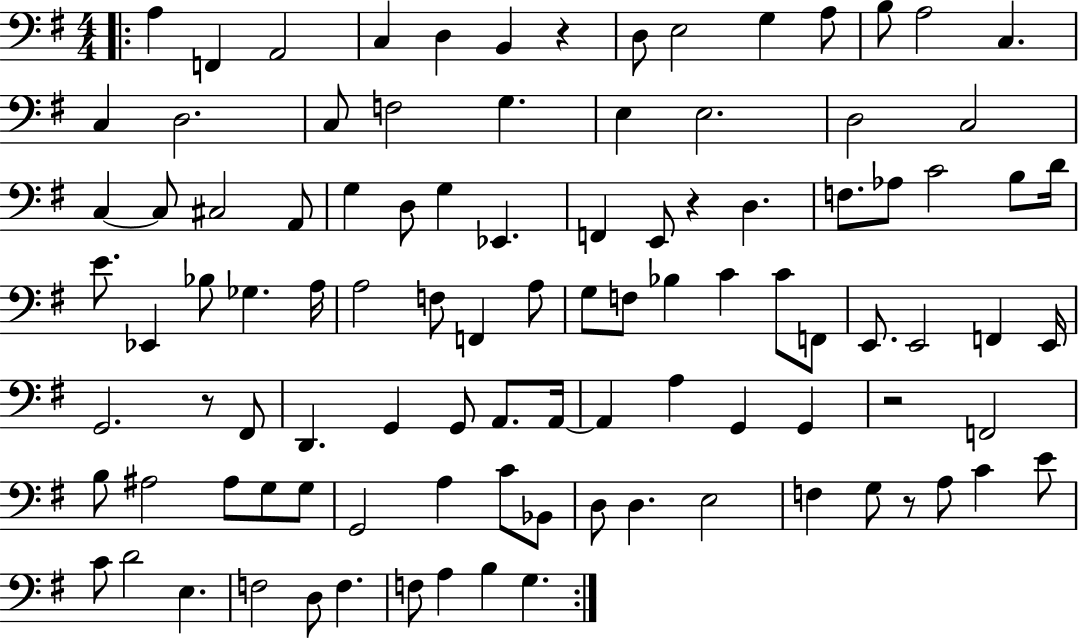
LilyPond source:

{
  \clef bass
  \numericTimeSignature
  \time 4/4
  \key g \major
  \repeat volta 2 { \bar ".|:" a4 f,4 a,2 | c4 d4 b,4 r4 | d8 e2 g4 a8 | b8 a2 c4. | \break c4 d2. | c8 f2 g4. | e4 e2. | d2 c2 | \break c4~ c8 cis2 a,8 | g4 d8 g4 ees,4. | f,4 e,8 r4 d4. | f8. aes8 c'2 b8 d'16 | \break e'8. ees,4 bes8 ges4. a16 | a2 f8 f,4 a8 | g8 f8 bes4 c'4 c'8 f,8 | e,8. e,2 f,4 e,16 | \break g,2. r8 fis,8 | d,4. g,4 g,8 a,8. a,16~ | a,4 a4 g,4 g,4 | r2 f,2 | \break b8 ais2 ais8 g8 g8 | g,2 a4 c'8 bes,8 | d8 d4. e2 | f4 g8 r8 a8 c'4 e'8 | \break c'8 d'2 e4. | f2 d8 f4. | f8 a4 b4 g4. | }
}